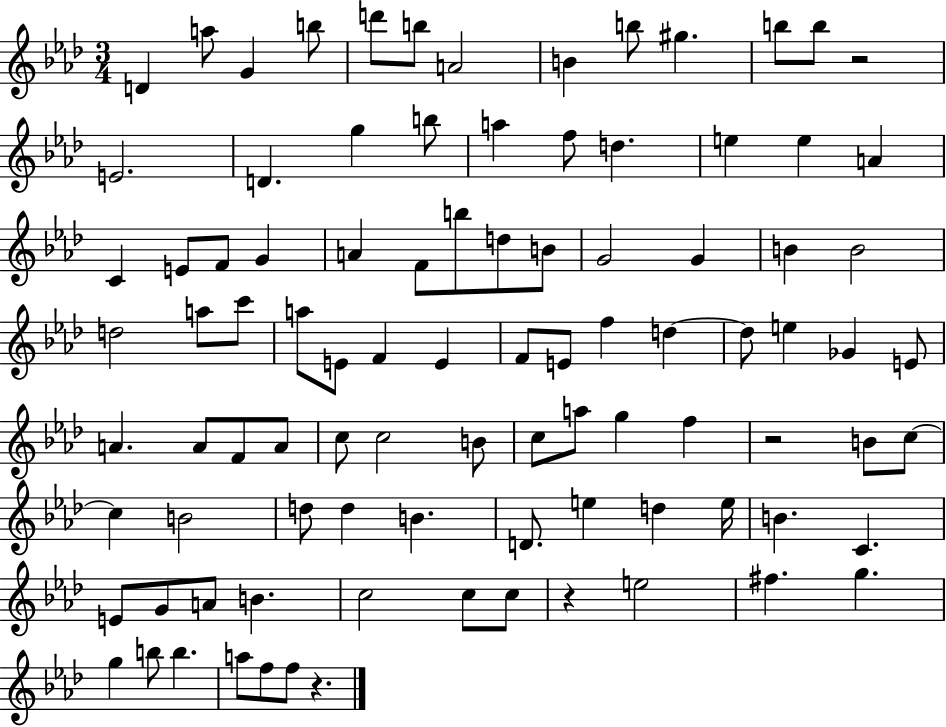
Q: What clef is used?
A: treble